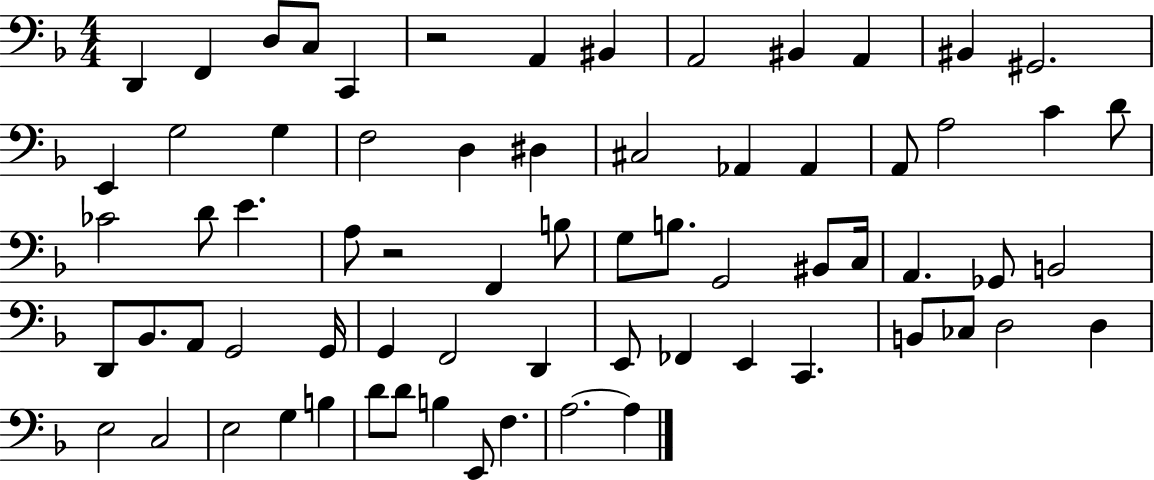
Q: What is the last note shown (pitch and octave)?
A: A3